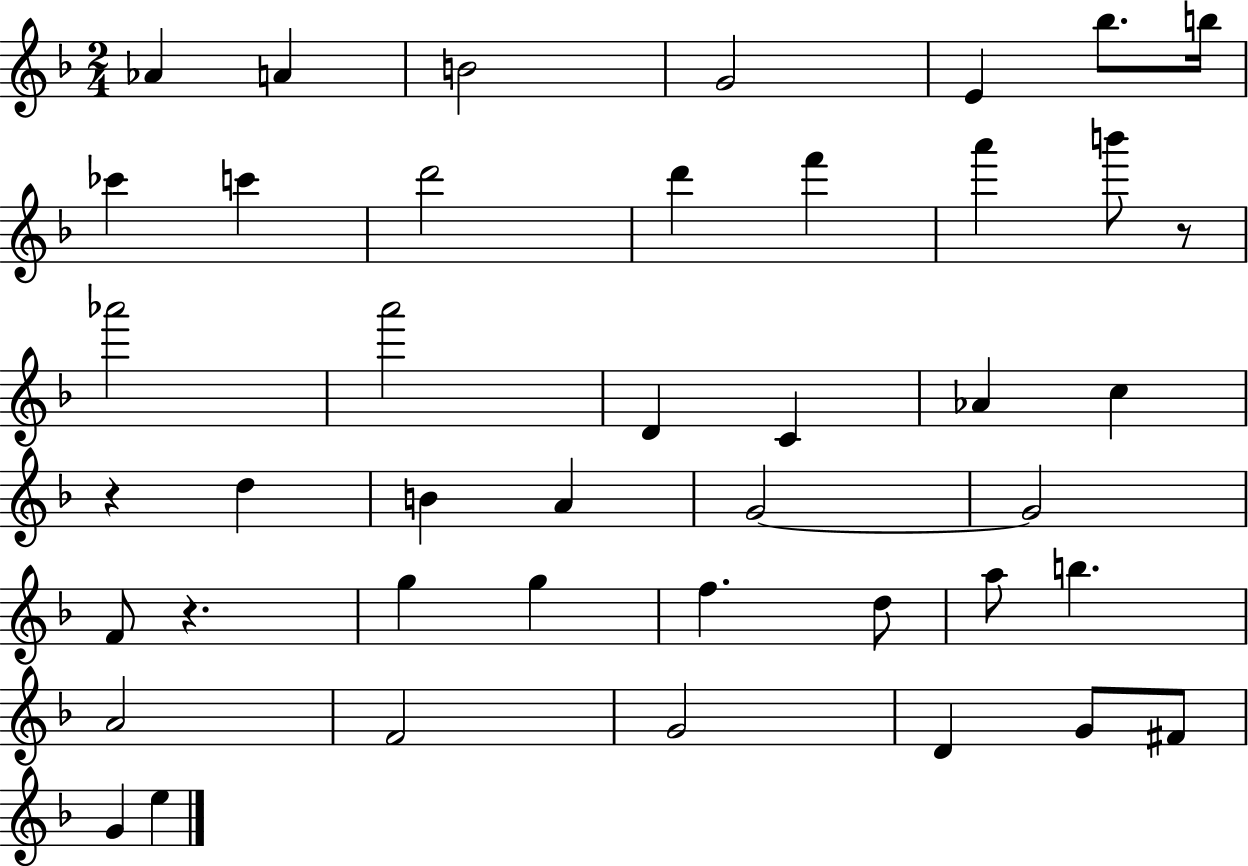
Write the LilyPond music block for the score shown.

{
  \clef treble
  \numericTimeSignature
  \time 2/4
  \key f \major
  aes'4 a'4 | b'2 | g'2 | e'4 bes''8. b''16 | \break ces'''4 c'''4 | d'''2 | d'''4 f'''4 | a'''4 b'''8 r8 | \break aes'''2 | a'''2 | d'4 c'4 | aes'4 c''4 | \break r4 d''4 | b'4 a'4 | g'2~ | g'2 | \break f'8 r4. | g''4 g''4 | f''4. d''8 | a''8 b''4. | \break a'2 | f'2 | g'2 | d'4 g'8 fis'8 | \break g'4 e''4 | \bar "|."
}